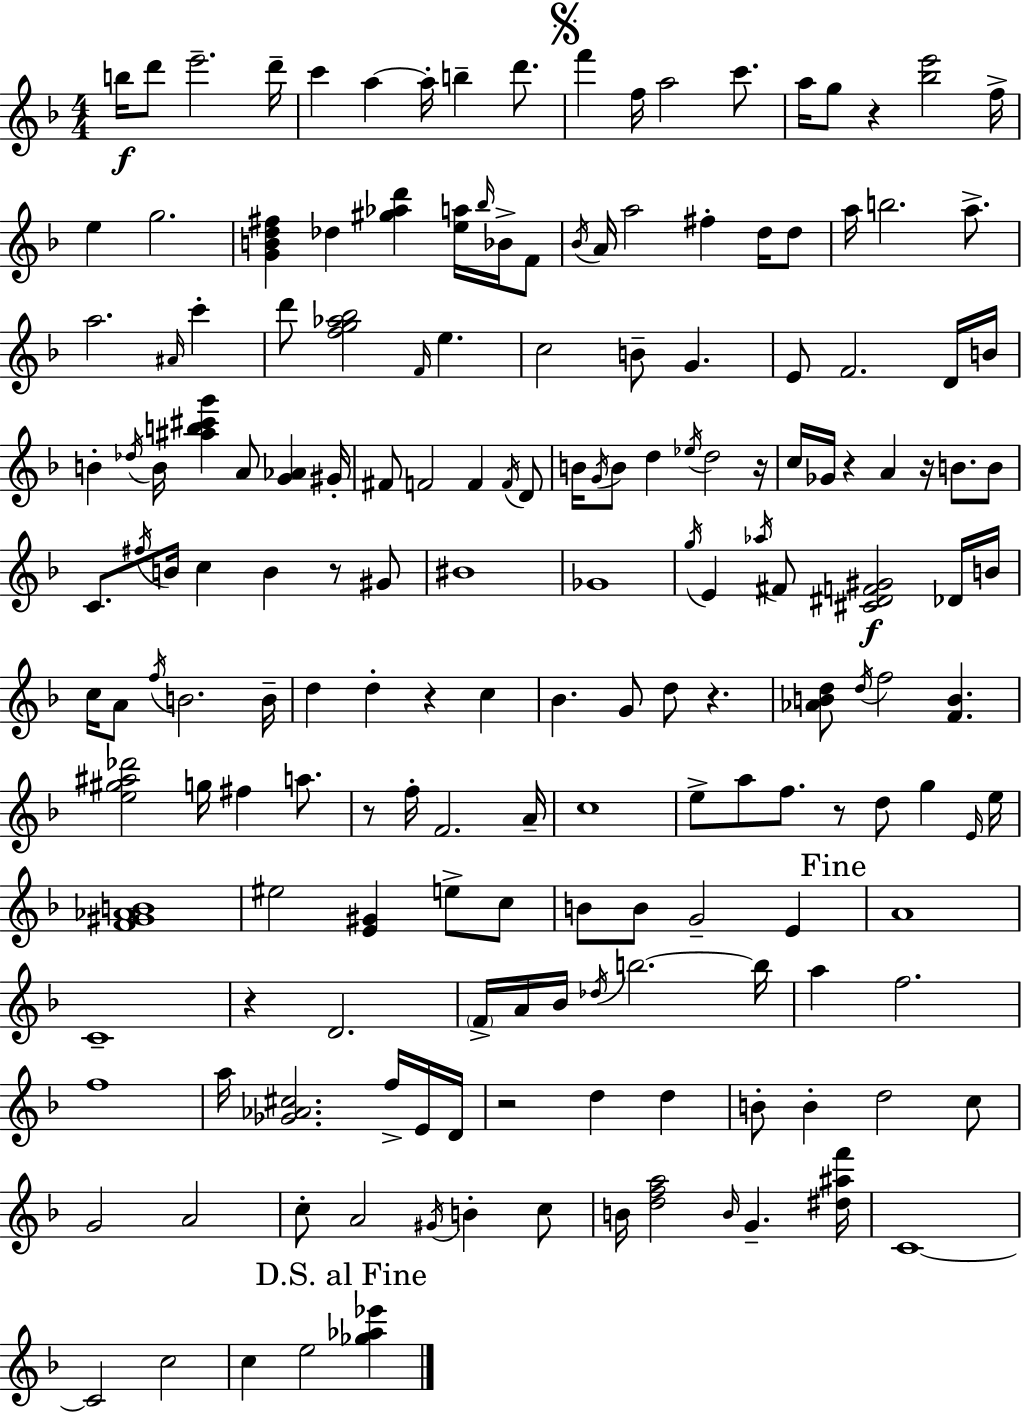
B5/s D6/e E6/h. D6/s C6/q A5/q A5/s B5/q D6/e. F6/q F5/s A5/h C6/e. A5/s G5/e R/q [Bb5,E6]/h F5/s E5/q G5/h. [G4,B4,D5,F#5]/q Db5/q [G#5,Ab5,D6]/q [E5,A5]/s {Bb5/s} Bb4/s F4/e {Bb4/s} A4/s A5/h F#5/q D5/s D5/e A5/s B5/h. A5/e. A5/h. {A#4/s} C6/q D6/e [F5,G5,Ab5,Bb5]/h {F4/s} E5/q. C5/h B4/e G4/q. E4/e F4/h. D4/s B4/s B4/q {Db5/s} B4/s [A#5,B5,C#6,G6]/q A4/e [G4,Ab4]/q G#4/s F#4/e F4/h F4/q {F4/s} D4/e B4/s {G4/s} B4/e D5/q {Eb5/s} D5/h R/s C5/s Gb4/s R/q A4/q R/s B4/e. B4/e C4/e. {F#5/s} B4/s C5/q B4/q R/e G#4/e B#4/w Gb4/w {G5/s} E4/q {Ab5/s} F#4/e [C#4,D#4,F4,G#4]/h Db4/s B4/s C5/s A4/e {F5/s} B4/h. B4/s D5/q D5/q R/q C5/q Bb4/q. G4/e D5/e R/q. [Ab4,B4,D5]/e {D5/s} F5/h [F4,B4]/q. [E5,G#5,A#5,Db6]/h G5/s F#5/q A5/e. R/e F5/s F4/h. A4/s C5/w E5/e A5/e F5/e. R/e D5/e G5/q {E4/s} E5/s [F4,G#4,Ab4,B4]/w E#5/h [E4,G#4]/q E5/e C5/e B4/e B4/e G4/h E4/q A4/w C4/w R/q D4/h. F4/s A4/s Bb4/s {Db5/s} B5/h. B5/s A5/q F5/h. F5/w A5/s [Gb4,Ab4,C#5]/h. F5/s E4/s D4/s R/h D5/q D5/q B4/e B4/q D5/h C5/e G4/h A4/h C5/e A4/h {G#4/s} B4/q C5/e B4/s [D5,F5,A5]/h {B4/s} G4/q. [D#5,A#5,F6]/s C4/w C4/h C5/h C5/q E5/h [Gb5,Ab5,Eb6]/q